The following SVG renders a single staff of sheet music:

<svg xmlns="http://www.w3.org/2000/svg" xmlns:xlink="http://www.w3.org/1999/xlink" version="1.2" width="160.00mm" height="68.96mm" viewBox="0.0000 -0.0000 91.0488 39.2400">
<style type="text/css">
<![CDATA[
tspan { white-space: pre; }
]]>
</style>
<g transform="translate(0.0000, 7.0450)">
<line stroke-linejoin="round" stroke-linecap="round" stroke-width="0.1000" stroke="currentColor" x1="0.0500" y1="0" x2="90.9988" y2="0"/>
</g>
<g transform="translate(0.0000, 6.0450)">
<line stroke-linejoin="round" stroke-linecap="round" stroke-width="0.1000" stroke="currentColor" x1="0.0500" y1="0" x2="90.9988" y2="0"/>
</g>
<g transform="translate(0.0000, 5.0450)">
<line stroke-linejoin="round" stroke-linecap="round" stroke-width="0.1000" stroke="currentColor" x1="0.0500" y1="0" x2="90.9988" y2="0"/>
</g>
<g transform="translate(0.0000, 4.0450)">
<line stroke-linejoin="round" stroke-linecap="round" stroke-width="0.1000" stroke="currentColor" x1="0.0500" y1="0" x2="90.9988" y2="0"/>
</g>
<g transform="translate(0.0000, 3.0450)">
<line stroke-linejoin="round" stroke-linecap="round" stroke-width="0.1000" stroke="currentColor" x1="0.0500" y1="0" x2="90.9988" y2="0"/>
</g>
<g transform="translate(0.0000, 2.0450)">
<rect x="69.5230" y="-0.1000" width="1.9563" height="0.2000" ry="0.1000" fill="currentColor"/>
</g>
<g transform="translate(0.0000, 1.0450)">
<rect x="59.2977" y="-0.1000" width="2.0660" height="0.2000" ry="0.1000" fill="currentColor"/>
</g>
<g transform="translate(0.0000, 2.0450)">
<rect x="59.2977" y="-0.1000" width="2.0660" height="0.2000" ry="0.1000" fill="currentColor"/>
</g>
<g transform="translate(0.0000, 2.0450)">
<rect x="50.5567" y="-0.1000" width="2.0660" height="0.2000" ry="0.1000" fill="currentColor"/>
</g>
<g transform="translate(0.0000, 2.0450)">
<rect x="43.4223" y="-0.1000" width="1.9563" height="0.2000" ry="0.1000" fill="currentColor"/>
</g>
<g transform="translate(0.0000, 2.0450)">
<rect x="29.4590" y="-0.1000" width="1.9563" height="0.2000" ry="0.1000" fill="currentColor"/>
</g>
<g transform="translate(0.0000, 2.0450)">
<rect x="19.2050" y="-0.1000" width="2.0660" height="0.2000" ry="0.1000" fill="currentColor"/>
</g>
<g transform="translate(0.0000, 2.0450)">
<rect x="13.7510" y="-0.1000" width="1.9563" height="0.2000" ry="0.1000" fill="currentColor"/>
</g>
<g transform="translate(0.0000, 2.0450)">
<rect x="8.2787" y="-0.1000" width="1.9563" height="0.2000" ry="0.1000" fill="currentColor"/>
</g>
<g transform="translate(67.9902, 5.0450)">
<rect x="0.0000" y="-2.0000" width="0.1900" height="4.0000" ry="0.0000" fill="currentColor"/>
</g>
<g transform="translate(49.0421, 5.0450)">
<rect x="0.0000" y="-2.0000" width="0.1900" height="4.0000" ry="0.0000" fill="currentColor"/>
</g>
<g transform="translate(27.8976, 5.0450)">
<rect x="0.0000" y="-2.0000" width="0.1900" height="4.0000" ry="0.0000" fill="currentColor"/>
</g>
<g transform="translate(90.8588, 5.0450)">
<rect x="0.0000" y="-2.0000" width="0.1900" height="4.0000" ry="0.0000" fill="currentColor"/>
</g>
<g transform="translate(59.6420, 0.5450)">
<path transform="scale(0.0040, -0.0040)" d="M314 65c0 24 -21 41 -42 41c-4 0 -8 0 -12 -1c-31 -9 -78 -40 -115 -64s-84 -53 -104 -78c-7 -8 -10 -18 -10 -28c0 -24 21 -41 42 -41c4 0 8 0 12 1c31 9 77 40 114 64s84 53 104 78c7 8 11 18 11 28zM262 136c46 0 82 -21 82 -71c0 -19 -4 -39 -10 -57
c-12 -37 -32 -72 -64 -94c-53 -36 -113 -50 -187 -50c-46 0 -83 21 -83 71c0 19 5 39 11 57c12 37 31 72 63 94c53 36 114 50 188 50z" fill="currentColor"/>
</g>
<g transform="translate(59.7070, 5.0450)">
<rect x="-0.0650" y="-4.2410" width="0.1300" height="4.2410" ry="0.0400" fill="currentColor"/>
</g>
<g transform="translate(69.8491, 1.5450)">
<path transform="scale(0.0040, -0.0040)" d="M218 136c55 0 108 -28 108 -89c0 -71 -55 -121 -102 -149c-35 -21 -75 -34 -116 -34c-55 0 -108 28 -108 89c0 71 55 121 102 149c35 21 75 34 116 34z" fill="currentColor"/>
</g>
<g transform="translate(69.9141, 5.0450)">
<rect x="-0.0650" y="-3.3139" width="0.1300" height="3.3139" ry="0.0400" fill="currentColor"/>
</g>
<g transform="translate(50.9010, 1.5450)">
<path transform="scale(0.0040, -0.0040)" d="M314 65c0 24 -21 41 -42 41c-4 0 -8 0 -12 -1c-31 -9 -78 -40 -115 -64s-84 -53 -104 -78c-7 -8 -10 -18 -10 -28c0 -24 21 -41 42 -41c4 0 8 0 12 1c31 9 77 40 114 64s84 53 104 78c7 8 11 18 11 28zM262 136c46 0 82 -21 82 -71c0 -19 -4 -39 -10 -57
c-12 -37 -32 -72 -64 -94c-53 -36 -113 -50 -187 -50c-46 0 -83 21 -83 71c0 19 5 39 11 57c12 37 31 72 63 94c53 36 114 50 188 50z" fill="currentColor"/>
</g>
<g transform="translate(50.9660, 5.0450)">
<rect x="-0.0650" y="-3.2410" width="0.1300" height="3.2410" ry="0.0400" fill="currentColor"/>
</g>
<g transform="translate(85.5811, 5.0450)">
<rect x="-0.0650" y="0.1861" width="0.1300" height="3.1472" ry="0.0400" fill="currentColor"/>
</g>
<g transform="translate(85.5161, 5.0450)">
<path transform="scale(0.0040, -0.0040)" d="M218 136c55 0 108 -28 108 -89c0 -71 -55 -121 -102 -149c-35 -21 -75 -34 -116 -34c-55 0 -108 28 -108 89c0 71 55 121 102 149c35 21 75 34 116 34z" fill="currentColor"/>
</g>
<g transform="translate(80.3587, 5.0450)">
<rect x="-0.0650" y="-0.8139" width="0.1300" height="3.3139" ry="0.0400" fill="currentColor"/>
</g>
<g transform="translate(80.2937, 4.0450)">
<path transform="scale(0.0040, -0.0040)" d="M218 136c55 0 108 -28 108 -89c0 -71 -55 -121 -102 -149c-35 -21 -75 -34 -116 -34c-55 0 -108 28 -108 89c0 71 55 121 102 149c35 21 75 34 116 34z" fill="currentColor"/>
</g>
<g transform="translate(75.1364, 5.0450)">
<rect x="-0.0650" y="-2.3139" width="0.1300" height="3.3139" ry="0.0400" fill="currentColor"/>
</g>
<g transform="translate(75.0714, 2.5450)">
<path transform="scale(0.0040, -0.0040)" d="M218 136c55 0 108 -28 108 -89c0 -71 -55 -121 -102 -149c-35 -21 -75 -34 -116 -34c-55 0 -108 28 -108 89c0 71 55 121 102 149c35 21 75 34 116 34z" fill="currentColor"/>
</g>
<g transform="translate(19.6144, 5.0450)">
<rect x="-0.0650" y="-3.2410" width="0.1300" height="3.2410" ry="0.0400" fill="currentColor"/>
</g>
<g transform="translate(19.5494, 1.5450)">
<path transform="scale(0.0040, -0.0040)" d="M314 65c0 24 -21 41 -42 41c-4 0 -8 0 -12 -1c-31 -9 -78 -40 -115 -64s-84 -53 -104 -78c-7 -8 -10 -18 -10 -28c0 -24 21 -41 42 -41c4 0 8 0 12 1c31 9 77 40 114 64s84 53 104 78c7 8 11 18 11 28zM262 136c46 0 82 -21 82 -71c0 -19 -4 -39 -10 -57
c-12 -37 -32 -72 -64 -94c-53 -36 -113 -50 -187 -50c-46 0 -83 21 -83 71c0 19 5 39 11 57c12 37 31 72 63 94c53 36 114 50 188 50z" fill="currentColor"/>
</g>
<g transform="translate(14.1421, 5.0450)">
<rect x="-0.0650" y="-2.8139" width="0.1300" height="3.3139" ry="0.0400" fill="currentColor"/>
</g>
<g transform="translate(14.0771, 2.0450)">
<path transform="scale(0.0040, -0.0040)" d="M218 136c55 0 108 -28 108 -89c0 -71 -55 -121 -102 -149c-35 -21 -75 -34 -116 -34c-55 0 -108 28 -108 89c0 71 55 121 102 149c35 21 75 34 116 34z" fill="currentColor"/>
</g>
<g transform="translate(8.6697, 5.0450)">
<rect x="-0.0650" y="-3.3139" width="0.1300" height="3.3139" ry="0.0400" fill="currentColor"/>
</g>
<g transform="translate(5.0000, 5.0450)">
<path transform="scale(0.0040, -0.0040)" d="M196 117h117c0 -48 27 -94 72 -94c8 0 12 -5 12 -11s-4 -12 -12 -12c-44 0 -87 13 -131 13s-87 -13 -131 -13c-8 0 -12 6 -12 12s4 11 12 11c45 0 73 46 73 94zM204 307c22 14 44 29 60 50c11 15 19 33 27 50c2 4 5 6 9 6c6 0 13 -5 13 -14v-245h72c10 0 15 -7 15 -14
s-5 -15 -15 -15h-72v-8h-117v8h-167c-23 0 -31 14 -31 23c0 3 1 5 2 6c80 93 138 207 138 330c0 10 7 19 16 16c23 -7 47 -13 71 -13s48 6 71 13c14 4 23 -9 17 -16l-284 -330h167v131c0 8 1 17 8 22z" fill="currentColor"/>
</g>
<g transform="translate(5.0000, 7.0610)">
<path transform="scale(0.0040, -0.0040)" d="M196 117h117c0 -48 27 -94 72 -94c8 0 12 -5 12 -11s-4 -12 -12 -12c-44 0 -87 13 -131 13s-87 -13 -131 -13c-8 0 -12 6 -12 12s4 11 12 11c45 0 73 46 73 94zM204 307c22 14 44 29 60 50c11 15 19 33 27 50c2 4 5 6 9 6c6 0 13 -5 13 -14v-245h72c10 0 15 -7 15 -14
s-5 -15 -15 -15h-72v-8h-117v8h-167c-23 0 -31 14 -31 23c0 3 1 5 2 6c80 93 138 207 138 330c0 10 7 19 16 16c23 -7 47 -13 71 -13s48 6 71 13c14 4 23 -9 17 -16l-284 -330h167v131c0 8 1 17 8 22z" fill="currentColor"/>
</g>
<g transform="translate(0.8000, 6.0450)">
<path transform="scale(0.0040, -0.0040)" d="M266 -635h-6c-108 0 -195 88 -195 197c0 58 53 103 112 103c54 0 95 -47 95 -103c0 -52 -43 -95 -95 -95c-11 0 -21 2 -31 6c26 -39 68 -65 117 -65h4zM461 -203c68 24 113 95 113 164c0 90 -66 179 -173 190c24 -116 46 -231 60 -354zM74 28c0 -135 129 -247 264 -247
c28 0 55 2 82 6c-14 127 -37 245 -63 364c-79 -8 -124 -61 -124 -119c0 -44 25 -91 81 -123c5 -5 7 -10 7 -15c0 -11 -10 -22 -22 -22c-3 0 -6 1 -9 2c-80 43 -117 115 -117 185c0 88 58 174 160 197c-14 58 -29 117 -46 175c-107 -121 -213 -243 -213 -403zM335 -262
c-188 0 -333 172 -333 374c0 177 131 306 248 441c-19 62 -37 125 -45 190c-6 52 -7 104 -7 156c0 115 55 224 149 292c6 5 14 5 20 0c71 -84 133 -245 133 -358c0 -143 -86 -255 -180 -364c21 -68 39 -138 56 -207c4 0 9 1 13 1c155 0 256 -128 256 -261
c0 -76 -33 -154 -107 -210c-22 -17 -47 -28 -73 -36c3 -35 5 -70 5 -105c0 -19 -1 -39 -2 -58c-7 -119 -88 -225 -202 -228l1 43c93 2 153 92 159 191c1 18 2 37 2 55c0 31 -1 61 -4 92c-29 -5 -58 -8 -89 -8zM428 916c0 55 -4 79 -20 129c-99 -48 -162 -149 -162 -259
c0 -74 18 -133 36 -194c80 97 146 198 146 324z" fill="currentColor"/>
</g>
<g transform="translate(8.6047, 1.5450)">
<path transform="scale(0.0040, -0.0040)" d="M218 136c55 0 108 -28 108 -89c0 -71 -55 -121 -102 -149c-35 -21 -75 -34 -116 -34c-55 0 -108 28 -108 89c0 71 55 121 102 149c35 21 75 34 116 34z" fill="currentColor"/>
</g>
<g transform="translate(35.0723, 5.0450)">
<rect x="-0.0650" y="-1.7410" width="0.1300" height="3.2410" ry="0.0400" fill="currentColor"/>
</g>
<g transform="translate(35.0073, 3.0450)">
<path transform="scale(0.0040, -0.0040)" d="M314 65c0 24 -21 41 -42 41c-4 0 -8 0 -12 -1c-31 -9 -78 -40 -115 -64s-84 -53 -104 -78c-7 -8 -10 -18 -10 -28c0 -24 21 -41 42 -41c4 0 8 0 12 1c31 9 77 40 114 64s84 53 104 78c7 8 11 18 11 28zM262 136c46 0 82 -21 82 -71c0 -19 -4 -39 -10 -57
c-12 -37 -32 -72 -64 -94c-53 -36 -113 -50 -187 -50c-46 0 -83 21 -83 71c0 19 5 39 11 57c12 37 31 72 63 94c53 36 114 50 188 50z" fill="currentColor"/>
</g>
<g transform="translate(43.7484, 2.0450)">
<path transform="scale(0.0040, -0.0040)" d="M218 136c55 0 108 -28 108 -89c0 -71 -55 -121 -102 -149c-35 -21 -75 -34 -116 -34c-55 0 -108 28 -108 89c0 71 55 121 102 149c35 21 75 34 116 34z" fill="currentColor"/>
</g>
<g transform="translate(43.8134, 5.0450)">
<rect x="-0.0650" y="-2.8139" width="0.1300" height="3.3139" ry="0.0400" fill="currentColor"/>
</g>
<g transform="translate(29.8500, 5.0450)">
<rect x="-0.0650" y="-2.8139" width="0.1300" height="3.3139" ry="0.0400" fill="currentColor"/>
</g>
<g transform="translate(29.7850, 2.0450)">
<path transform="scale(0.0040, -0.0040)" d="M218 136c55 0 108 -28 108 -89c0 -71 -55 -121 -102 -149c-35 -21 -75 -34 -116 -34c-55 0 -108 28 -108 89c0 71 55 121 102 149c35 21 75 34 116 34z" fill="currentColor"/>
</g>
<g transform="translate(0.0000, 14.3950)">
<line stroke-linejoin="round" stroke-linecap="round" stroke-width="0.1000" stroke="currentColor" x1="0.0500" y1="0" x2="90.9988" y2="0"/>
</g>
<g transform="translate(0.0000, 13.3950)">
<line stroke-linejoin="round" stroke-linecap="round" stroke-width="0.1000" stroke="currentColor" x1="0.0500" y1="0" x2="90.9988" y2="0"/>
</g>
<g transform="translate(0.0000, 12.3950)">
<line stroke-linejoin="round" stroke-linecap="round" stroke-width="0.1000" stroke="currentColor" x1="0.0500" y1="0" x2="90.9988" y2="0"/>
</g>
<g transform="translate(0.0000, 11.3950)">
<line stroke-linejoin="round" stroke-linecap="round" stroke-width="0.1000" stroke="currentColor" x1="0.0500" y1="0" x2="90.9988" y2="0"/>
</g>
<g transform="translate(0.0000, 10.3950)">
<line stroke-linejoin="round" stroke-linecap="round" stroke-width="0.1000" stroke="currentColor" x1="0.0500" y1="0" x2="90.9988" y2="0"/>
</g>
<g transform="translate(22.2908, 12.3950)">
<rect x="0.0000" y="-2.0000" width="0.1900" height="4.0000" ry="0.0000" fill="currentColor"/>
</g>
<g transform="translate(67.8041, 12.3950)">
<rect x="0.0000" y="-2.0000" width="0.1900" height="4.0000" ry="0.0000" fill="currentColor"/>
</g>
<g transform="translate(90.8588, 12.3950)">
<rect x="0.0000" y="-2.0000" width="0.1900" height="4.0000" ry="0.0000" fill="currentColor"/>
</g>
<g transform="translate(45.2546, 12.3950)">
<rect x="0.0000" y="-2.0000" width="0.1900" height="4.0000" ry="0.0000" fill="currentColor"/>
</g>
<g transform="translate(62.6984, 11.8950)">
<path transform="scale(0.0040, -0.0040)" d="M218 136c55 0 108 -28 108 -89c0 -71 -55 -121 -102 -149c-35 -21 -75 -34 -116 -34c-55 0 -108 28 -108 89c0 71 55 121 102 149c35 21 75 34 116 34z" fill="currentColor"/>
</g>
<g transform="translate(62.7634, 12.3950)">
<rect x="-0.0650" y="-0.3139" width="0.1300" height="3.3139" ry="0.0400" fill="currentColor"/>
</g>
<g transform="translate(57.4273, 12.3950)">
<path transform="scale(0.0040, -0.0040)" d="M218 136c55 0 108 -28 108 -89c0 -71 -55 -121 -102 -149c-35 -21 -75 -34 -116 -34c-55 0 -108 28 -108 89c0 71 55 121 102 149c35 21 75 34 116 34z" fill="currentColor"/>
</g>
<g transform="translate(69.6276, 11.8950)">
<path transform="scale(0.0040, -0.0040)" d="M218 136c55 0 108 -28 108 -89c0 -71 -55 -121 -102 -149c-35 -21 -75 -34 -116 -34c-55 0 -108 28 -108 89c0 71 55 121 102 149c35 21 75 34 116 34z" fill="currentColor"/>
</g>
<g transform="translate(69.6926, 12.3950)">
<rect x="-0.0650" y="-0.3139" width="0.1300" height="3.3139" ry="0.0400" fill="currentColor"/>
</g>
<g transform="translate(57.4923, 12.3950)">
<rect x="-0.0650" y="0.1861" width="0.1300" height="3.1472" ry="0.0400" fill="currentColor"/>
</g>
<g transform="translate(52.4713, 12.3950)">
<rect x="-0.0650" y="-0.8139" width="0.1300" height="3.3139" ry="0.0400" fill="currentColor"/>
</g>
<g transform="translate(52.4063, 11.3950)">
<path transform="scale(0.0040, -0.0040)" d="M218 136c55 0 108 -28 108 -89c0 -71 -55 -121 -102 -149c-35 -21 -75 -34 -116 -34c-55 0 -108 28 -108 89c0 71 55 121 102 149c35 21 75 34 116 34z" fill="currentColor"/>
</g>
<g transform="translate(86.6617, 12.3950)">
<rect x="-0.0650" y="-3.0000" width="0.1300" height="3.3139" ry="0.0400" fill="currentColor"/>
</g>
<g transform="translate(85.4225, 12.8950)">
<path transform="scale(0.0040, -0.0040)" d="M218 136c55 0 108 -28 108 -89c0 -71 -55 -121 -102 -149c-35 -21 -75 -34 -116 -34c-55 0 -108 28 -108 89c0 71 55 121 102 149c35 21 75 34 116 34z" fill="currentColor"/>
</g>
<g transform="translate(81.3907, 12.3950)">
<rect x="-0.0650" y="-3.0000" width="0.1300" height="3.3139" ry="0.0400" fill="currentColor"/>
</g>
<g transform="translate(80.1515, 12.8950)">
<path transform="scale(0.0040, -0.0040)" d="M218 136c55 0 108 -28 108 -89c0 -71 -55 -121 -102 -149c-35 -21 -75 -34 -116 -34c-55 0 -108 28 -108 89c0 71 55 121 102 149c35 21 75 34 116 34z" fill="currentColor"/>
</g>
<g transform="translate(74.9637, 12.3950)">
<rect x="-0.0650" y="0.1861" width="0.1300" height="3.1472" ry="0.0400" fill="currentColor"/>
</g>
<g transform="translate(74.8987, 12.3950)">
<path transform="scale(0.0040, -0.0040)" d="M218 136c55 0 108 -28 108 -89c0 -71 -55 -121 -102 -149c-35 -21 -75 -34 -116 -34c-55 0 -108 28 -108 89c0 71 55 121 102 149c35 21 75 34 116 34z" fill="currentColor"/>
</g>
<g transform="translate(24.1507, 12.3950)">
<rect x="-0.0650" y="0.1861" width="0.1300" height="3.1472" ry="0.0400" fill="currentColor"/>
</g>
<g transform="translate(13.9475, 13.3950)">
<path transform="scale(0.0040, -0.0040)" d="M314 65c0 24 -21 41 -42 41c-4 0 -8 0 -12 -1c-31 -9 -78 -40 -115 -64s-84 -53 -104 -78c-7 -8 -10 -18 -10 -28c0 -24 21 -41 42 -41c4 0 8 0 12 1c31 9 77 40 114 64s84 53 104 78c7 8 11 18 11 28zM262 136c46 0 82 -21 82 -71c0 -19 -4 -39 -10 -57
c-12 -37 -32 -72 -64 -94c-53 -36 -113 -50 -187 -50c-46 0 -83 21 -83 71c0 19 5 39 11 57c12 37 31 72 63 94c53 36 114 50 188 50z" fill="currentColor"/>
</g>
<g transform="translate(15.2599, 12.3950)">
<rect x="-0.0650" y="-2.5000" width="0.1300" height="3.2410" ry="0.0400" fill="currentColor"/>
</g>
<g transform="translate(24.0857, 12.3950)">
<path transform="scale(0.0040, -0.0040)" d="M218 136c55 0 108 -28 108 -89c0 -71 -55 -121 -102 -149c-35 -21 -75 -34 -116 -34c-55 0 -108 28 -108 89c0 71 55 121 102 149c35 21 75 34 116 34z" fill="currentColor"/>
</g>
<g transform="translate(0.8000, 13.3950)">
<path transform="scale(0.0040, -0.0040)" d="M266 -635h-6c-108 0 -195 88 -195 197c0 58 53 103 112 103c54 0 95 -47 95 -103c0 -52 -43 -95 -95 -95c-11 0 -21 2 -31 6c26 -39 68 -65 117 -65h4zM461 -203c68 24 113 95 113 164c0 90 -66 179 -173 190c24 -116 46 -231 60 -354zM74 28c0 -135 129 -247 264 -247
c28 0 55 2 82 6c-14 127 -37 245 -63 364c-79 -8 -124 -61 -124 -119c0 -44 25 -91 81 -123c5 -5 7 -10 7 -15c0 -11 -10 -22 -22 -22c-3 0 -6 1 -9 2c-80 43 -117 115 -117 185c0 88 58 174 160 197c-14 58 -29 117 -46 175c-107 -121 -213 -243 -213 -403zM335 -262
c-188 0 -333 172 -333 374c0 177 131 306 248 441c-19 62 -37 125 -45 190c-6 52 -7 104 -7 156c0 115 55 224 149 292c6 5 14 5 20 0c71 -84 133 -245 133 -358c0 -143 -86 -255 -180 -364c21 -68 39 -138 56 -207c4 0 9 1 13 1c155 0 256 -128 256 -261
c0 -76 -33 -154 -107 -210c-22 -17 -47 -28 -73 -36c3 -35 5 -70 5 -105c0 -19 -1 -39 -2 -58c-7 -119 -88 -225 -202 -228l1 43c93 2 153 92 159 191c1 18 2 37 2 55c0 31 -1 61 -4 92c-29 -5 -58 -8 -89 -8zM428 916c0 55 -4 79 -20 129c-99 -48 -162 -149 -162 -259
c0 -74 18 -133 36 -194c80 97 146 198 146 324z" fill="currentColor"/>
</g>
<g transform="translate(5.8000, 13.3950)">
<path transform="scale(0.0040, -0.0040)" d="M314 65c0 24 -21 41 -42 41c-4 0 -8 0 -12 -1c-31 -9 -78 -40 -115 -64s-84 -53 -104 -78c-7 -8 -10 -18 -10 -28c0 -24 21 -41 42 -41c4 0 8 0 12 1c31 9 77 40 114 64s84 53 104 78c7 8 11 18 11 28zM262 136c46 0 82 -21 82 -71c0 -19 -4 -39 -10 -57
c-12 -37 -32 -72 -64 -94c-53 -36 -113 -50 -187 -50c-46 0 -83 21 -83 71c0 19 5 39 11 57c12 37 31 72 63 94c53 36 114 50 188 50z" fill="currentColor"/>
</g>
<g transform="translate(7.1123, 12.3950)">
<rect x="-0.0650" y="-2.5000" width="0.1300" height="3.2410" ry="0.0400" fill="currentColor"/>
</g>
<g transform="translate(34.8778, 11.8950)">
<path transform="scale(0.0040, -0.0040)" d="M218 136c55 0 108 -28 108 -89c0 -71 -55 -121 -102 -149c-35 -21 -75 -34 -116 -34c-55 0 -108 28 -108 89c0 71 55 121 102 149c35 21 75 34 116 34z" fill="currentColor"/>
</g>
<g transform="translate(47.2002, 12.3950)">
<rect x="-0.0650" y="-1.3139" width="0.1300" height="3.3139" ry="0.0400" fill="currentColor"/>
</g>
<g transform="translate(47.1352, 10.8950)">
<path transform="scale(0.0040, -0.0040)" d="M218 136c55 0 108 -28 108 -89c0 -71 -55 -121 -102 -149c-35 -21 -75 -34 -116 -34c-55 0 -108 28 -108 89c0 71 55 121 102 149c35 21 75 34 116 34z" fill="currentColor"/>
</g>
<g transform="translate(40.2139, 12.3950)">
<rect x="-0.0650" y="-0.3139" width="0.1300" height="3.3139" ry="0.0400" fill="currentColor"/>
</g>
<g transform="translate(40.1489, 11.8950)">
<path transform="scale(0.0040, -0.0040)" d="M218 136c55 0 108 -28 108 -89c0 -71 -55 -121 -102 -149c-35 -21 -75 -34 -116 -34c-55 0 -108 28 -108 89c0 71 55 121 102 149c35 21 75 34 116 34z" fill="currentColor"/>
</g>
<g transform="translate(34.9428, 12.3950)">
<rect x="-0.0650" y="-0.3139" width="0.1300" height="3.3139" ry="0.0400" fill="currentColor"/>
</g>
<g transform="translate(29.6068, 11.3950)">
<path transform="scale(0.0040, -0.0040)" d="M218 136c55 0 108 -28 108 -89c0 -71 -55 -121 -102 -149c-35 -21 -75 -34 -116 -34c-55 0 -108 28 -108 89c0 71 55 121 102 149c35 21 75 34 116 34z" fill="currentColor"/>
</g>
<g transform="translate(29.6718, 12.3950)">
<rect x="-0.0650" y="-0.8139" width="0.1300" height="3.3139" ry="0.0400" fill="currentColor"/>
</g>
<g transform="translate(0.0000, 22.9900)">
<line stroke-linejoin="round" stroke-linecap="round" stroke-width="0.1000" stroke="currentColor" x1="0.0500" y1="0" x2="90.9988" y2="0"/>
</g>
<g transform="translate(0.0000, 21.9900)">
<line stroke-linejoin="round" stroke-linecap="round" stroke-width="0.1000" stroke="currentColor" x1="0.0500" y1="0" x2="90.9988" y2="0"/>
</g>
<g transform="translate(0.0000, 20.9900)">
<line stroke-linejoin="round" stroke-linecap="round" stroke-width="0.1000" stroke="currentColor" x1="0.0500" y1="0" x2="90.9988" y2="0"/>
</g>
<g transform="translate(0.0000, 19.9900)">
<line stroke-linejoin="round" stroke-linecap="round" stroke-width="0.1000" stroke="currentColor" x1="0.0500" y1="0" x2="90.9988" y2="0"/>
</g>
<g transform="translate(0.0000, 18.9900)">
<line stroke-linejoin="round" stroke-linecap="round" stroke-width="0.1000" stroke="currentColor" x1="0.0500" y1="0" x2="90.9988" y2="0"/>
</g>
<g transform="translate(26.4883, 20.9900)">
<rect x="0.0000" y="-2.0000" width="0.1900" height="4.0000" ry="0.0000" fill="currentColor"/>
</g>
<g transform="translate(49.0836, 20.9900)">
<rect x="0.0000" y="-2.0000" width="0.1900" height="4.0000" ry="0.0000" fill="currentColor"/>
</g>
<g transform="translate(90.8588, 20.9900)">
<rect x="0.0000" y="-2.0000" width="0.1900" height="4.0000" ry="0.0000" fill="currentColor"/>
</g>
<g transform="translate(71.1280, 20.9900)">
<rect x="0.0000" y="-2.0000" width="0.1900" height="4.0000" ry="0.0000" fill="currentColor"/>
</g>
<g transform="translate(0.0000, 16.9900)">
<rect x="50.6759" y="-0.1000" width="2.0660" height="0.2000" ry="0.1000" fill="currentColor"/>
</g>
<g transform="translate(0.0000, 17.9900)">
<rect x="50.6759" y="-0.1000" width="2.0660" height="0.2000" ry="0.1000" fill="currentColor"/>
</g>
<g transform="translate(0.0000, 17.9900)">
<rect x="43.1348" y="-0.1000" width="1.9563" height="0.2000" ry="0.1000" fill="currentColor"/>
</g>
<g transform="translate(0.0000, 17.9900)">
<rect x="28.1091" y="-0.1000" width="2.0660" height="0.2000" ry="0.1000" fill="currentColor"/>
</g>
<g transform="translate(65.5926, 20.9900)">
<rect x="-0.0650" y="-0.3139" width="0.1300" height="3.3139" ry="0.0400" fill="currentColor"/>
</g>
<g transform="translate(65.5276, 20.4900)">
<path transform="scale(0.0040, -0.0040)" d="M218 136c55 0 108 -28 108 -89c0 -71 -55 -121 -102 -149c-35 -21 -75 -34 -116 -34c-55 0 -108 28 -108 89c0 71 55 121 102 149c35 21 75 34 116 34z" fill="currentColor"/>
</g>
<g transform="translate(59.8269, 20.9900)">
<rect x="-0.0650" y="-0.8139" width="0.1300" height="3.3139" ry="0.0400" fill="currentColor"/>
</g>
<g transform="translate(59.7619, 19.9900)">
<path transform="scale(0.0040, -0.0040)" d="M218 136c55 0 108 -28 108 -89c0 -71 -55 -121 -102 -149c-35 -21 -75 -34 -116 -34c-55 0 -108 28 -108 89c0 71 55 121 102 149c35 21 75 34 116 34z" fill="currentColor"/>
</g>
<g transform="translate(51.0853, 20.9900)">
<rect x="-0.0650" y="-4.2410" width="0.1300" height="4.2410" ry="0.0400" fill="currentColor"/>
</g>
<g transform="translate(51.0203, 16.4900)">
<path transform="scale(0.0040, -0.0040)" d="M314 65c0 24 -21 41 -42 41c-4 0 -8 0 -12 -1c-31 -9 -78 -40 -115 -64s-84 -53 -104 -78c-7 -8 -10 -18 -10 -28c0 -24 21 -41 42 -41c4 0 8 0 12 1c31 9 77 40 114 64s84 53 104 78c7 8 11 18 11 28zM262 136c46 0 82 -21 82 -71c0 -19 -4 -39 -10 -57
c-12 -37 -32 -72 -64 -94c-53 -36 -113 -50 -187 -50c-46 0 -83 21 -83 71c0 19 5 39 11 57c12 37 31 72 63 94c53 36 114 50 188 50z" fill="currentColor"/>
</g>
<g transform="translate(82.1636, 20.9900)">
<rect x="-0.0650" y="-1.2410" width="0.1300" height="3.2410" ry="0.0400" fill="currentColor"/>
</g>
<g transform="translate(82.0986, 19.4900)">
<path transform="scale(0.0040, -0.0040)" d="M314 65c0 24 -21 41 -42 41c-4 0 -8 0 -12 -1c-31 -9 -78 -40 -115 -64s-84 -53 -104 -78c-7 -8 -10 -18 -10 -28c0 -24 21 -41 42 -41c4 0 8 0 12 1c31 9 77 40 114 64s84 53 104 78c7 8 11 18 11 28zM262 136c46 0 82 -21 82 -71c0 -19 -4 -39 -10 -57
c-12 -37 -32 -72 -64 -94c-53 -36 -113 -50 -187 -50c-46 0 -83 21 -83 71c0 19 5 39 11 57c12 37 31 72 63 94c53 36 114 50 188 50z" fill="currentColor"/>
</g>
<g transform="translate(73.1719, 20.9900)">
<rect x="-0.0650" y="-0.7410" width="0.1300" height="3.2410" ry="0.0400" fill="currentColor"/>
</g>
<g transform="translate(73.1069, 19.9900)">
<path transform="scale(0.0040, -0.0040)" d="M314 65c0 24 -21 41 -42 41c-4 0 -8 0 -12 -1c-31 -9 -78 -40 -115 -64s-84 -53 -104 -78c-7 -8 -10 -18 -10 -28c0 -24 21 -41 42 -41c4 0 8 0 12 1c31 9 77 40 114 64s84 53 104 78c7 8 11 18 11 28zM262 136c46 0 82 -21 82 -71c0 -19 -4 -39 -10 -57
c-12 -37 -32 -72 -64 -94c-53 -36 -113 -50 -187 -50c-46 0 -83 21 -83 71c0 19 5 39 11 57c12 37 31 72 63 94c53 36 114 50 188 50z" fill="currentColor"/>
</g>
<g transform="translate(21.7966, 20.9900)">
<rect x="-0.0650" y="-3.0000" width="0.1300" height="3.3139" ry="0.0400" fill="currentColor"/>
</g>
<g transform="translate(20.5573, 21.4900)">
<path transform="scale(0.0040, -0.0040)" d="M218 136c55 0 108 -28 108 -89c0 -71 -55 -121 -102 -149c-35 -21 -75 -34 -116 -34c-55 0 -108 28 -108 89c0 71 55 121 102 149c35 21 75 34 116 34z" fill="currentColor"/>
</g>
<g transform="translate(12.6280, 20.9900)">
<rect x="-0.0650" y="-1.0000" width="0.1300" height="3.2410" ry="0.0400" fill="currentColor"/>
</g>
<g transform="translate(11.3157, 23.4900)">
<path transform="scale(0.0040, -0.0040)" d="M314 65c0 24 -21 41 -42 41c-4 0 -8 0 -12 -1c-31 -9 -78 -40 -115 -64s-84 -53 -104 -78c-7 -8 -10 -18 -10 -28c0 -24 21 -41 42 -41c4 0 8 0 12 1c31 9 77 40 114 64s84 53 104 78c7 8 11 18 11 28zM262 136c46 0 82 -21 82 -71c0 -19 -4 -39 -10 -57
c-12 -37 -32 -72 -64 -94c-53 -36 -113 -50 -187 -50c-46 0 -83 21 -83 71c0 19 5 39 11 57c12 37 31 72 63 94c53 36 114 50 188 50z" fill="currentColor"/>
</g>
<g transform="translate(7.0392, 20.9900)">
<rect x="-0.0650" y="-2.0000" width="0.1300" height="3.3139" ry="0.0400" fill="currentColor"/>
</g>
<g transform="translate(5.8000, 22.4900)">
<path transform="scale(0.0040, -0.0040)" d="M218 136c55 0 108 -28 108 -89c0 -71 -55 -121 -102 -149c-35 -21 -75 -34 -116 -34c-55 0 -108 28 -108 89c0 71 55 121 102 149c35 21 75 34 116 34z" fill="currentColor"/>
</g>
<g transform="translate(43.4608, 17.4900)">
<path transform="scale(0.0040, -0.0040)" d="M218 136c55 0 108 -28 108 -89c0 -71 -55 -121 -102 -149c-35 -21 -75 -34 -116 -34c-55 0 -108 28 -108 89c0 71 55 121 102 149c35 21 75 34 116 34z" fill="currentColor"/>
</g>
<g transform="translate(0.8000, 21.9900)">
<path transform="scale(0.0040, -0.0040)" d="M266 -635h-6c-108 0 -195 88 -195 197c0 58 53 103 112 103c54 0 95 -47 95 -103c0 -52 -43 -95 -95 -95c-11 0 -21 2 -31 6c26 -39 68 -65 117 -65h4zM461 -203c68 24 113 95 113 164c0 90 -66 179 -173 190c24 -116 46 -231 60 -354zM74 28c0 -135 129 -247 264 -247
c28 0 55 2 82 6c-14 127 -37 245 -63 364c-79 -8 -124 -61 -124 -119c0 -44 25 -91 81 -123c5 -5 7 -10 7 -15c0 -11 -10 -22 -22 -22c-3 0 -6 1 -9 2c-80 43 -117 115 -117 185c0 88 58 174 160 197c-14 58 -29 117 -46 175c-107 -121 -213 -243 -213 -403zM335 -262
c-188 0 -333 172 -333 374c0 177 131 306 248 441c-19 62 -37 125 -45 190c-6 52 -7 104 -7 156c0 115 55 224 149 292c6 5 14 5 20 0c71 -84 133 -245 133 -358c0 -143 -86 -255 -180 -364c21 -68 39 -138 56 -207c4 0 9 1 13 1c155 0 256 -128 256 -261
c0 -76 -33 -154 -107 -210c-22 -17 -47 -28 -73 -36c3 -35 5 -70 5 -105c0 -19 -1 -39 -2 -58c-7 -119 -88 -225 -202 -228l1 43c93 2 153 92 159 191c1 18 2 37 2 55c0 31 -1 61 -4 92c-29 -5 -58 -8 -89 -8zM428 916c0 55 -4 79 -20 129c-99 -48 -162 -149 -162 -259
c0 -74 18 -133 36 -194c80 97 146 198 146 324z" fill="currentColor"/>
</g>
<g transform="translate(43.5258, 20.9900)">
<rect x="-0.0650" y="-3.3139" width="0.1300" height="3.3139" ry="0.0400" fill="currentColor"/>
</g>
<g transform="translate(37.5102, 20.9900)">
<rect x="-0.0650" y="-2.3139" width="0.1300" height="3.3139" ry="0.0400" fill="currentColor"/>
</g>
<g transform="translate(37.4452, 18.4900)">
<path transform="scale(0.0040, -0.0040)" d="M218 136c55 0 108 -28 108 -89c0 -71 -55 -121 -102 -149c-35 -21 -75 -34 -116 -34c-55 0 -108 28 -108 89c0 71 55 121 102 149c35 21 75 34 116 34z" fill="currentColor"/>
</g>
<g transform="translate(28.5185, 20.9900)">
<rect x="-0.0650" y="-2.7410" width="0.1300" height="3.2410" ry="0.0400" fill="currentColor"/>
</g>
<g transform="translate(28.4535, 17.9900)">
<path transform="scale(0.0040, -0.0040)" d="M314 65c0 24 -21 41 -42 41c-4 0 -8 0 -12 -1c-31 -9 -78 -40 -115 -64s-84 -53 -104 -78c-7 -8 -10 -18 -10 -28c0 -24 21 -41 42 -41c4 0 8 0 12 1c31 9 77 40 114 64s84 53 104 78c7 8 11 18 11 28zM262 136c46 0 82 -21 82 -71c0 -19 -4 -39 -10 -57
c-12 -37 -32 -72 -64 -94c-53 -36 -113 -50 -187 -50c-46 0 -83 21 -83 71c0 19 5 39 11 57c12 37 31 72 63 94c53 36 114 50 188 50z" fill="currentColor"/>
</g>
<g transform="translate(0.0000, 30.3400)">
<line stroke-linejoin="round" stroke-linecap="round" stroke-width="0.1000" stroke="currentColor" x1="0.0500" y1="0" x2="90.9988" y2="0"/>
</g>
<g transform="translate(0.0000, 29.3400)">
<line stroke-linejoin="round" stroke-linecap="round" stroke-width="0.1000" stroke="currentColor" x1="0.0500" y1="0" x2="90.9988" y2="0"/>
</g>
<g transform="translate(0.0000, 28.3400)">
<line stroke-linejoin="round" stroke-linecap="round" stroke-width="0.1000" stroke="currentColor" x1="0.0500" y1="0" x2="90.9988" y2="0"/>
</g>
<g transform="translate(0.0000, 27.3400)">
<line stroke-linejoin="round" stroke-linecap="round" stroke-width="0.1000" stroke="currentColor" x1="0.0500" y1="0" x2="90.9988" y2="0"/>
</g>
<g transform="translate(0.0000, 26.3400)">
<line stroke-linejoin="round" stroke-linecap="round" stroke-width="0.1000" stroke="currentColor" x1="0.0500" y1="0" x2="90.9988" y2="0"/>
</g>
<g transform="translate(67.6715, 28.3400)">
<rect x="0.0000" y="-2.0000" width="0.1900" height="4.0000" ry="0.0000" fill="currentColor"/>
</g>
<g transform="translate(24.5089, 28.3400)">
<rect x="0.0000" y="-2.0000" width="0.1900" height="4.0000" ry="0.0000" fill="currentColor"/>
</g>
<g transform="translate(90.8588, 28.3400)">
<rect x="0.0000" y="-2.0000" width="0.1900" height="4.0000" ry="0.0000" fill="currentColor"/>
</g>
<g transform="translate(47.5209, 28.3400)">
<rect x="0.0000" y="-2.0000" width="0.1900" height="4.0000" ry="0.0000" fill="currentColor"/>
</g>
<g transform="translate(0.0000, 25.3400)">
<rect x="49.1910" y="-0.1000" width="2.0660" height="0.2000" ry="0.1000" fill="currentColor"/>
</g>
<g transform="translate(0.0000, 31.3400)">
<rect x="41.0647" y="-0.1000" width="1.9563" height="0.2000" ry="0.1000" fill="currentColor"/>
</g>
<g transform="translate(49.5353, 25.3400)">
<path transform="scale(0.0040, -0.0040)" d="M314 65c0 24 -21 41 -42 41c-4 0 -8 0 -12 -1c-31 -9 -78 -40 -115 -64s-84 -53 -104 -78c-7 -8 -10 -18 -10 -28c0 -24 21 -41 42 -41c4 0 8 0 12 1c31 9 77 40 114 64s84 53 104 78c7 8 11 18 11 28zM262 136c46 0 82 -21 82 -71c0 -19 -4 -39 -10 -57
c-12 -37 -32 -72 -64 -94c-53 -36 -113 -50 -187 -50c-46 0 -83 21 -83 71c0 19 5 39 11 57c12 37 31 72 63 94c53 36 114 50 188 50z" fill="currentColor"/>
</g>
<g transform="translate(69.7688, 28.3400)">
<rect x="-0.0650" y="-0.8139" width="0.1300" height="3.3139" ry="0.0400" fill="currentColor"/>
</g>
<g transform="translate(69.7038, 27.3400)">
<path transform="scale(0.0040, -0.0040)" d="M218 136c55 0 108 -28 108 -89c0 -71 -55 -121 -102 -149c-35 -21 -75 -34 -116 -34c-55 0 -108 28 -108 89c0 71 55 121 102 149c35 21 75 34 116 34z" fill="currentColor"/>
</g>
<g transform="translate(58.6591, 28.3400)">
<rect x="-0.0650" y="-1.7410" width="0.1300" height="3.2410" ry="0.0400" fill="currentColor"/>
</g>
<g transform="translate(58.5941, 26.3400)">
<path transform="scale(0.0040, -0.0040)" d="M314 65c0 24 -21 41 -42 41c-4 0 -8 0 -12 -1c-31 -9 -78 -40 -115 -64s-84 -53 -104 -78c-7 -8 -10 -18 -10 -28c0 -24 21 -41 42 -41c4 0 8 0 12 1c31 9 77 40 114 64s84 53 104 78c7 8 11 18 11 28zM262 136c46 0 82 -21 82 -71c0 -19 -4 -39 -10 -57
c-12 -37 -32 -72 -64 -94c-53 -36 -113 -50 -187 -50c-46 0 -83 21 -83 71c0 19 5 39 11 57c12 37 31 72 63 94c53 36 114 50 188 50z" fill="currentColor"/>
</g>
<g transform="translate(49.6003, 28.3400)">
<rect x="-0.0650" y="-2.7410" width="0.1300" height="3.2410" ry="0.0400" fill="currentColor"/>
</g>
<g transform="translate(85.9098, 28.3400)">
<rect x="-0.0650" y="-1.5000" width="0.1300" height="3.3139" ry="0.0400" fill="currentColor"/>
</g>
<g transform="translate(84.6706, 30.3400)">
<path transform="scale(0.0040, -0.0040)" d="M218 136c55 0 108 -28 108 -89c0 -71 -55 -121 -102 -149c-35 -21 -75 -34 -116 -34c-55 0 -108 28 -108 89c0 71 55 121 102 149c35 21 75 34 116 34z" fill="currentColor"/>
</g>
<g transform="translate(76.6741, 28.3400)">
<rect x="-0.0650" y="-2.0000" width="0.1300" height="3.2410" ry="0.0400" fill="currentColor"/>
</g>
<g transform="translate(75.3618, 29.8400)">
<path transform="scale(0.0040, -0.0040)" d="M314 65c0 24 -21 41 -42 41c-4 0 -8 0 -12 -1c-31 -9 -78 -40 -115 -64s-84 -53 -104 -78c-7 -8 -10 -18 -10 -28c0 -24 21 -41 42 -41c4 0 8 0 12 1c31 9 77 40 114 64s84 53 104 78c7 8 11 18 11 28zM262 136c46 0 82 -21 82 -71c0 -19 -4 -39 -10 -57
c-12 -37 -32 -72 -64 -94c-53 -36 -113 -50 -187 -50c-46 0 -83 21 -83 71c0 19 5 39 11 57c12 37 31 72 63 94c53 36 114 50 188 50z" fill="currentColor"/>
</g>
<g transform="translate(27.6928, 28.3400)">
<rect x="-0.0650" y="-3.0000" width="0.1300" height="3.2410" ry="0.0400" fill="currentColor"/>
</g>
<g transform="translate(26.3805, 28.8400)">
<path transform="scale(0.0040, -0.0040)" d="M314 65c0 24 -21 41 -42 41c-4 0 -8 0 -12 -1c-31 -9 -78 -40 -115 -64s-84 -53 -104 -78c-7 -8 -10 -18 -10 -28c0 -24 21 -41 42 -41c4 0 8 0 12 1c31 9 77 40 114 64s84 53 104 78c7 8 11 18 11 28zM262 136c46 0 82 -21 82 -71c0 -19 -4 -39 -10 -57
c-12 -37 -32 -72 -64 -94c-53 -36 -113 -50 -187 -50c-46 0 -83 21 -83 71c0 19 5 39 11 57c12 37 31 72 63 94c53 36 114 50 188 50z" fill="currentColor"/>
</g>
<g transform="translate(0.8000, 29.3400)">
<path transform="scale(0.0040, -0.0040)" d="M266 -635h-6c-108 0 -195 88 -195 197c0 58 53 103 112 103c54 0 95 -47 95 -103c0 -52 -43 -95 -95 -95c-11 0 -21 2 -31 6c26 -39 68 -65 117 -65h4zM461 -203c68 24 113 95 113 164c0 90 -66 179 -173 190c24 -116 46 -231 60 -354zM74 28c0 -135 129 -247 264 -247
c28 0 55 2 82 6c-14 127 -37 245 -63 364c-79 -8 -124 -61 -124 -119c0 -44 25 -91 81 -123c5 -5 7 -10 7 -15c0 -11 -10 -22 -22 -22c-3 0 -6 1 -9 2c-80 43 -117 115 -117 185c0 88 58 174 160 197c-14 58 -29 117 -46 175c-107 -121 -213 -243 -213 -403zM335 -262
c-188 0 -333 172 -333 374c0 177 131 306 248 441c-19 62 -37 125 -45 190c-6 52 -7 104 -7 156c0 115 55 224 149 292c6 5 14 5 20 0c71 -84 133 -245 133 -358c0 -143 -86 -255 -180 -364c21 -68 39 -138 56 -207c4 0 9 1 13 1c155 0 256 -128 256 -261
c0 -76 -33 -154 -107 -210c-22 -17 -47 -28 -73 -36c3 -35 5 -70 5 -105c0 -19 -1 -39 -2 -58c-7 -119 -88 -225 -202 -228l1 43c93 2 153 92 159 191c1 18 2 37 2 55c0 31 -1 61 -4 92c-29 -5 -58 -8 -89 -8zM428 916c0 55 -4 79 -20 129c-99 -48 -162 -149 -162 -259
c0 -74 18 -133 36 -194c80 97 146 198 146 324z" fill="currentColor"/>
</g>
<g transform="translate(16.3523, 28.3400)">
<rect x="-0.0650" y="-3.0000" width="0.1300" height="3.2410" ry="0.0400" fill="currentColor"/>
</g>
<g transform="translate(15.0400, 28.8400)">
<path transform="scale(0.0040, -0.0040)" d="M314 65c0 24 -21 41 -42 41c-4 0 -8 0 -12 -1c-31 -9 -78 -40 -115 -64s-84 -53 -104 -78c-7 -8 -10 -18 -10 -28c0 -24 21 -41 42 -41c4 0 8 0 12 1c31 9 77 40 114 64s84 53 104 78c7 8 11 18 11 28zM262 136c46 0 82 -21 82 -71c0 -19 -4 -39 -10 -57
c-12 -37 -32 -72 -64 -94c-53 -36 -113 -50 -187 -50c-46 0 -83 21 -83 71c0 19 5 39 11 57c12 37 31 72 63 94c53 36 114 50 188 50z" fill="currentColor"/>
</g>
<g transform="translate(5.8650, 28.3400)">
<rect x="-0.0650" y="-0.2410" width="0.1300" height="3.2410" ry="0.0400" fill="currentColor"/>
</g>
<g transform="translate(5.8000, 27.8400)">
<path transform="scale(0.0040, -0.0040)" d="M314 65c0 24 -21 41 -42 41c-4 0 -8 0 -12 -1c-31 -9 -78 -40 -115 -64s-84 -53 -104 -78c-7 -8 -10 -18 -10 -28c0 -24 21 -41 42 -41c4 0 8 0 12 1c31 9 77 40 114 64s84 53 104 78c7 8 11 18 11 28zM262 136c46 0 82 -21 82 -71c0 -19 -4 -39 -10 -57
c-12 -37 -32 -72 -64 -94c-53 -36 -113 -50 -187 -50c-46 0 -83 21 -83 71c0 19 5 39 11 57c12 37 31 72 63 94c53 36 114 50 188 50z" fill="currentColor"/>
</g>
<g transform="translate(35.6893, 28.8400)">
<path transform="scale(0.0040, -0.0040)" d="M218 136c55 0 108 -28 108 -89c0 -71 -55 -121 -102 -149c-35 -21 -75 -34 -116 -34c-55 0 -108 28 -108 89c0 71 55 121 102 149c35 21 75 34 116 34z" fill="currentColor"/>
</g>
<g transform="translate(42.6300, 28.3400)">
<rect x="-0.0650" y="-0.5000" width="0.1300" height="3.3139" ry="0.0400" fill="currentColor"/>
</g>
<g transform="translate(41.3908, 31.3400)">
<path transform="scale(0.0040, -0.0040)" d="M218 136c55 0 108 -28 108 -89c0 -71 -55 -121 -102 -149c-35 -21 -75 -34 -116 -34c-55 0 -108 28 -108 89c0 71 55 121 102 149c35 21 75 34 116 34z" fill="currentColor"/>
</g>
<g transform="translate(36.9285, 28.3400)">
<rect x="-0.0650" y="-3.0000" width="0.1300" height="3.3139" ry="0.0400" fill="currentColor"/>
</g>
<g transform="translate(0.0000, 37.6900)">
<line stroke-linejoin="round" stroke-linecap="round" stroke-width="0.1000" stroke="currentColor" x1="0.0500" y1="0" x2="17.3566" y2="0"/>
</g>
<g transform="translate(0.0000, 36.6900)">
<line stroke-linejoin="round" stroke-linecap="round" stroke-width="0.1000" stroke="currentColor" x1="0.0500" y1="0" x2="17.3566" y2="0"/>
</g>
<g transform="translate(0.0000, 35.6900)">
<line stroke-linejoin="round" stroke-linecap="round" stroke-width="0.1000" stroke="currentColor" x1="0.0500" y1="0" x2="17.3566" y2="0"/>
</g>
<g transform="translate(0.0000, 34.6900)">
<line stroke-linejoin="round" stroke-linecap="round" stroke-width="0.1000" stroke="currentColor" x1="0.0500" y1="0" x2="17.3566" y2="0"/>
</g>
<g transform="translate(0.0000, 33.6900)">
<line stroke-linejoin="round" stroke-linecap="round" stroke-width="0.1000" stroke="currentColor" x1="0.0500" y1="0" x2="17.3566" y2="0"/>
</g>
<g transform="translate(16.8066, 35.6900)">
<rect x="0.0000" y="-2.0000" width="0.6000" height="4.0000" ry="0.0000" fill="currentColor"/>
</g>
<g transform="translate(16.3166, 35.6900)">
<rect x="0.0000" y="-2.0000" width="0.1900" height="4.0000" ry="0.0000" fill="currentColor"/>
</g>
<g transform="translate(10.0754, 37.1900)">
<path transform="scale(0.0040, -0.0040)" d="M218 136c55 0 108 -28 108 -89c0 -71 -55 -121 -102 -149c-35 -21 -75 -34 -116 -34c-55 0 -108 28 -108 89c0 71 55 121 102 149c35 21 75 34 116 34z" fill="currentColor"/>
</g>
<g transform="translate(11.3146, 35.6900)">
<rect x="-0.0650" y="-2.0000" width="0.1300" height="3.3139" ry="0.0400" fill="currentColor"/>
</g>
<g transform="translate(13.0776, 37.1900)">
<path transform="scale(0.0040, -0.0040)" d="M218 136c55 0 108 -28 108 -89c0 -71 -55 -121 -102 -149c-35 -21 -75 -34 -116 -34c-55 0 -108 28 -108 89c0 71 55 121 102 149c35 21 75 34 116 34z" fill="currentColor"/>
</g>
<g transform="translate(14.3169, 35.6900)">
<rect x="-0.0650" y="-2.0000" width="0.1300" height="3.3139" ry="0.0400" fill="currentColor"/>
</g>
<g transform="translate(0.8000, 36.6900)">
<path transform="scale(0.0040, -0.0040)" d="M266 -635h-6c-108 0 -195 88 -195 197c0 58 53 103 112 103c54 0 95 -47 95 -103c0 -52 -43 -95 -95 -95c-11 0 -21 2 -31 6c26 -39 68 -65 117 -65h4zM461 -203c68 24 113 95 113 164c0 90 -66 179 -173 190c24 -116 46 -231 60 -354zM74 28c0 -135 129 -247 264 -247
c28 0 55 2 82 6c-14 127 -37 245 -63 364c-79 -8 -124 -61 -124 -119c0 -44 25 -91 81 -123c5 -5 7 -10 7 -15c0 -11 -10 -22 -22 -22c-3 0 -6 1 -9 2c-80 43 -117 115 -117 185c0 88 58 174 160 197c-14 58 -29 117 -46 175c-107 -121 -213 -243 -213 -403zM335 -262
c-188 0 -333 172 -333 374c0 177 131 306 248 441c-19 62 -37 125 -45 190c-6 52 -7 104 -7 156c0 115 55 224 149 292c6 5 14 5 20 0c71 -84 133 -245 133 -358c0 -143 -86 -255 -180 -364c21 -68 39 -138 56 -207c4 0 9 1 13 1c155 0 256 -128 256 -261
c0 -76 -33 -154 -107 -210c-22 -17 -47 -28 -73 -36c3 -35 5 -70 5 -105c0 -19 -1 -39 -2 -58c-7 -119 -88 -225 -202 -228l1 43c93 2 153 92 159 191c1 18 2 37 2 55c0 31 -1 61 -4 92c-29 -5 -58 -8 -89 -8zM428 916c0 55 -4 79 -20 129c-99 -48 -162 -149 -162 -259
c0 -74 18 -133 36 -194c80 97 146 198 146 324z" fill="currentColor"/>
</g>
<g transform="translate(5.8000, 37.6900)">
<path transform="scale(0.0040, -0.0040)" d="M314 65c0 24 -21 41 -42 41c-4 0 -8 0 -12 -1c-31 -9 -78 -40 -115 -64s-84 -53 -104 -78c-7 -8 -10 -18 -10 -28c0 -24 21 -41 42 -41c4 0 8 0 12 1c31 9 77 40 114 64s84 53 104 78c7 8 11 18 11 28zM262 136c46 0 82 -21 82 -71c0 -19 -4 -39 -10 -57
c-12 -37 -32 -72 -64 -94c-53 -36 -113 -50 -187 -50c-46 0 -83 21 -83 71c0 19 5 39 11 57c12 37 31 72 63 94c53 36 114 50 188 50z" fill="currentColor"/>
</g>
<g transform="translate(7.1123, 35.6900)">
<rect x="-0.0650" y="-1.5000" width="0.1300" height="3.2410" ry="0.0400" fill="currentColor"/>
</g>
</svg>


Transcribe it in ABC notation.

X:1
T:
M:4/4
L:1/8
K:C
b2 a2 b4 | a2 f4 a2 | b4 d'4 | b2 g2 d2 B2 |
G4 G4 | B2 d2 c2 c2 | e2 d2 B2 c2 | c2 B2 A2 A2 |
F2 D4 A2 | a4 g2 b2 | d'4 d2 c2 | d4 e4 |
c4 A4 | A4 A2 C2 | a4 f4 | d2 F4 E2 |
E4 F2 F2 |]